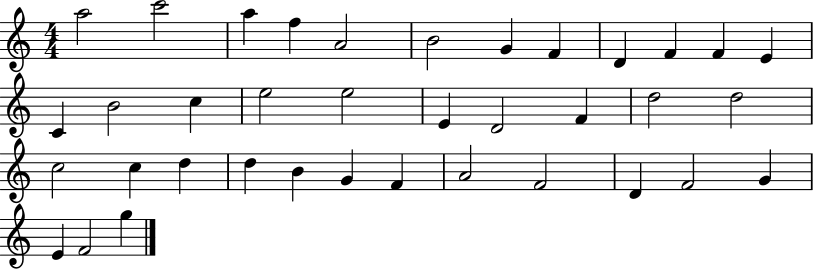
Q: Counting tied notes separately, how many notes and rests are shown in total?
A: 37